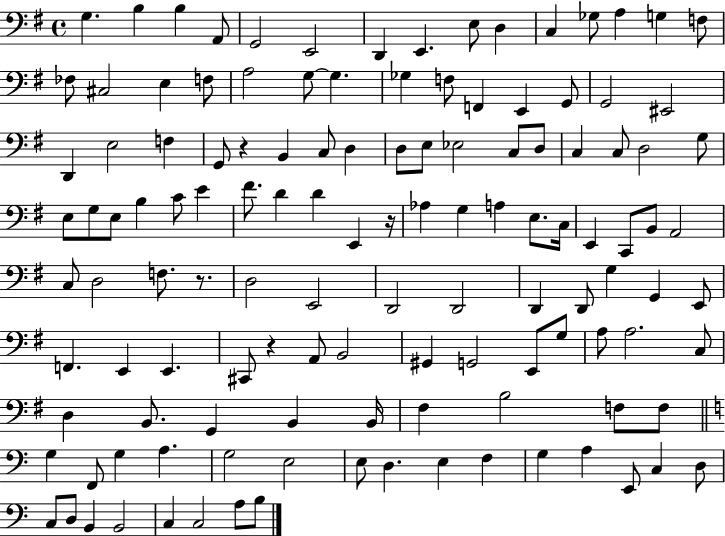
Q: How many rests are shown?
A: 4